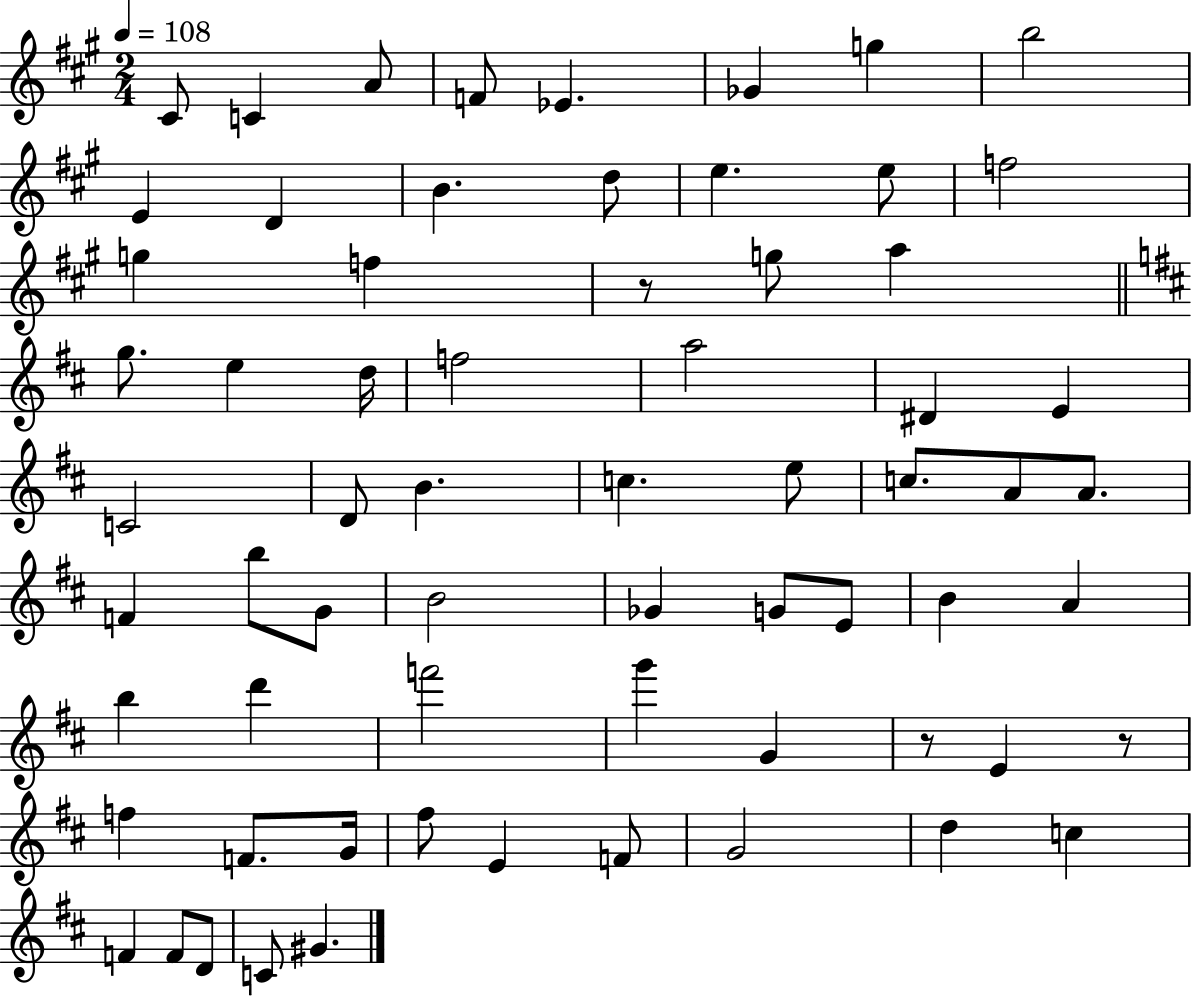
{
  \clef treble
  \numericTimeSignature
  \time 2/4
  \key a \major
  \tempo 4 = 108
  cis'8 c'4 a'8 | f'8 ees'4. | ges'4 g''4 | b''2 | \break e'4 d'4 | b'4. d''8 | e''4. e''8 | f''2 | \break g''4 f''4 | r8 g''8 a''4 | \bar "||" \break \key b \minor g''8. e''4 d''16 | f''2 | a''2 | dis'4 e'4 | \break c'2 | d'8 b'4. | c''4. e''8 | c''8. a'8 a'8. | \break f'4 b''8 g'8 | b'2 | ges'4 g'8 e'8 | b'4 a'4 | \break b''4 d'''4 | f'''2 | g'''4 g'4 | r8 e'4 r8 | \break f''4 f'8. g'16 | fis''8 e'4 f'8 | g'2 | d''4 c''4 | \break f'4 f'8 d'8 | c'8 gis'4. | \bar "|."
}